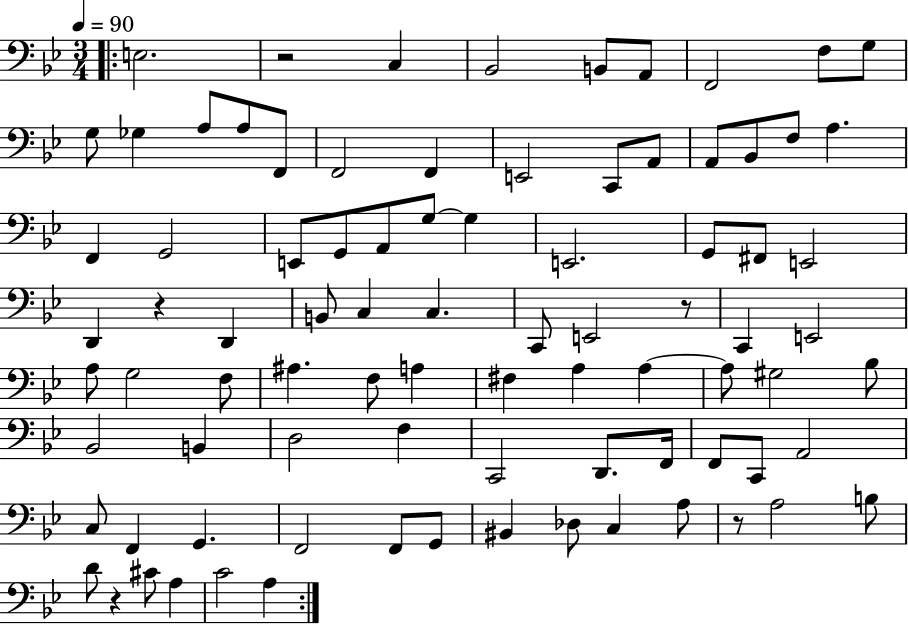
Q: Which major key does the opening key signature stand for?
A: Bb major